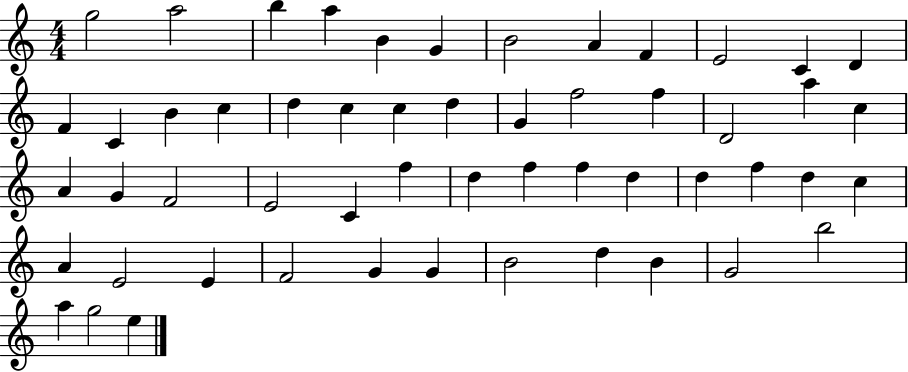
{
  \clef treble
  \numericTimeSignature
  \time 4/4
  \key c \major
  g''2 a''2 | b''4 a''4 b'4 g'4 | b'2 a'4 f'4 | e'2 c'4 d'4 | \break f'4 c'4 b'4 c''4 | d''4 c''4 c''4 d''4 | g'4 f''2 f''4 | d'2 a''4 c''4 | \break a'4 g'4 f'2 | e'2 c'4 f''4 | d''4 f''4 f''4 d''4 | d''4 f''4 d''4 c''4 | \break a'4 e'2 e'4 | f'2 g'4 g'4 | b'2 d''4 b'4 | g'2 b''2 | \break a''4 g''2 e''4 | \bar "|."
}